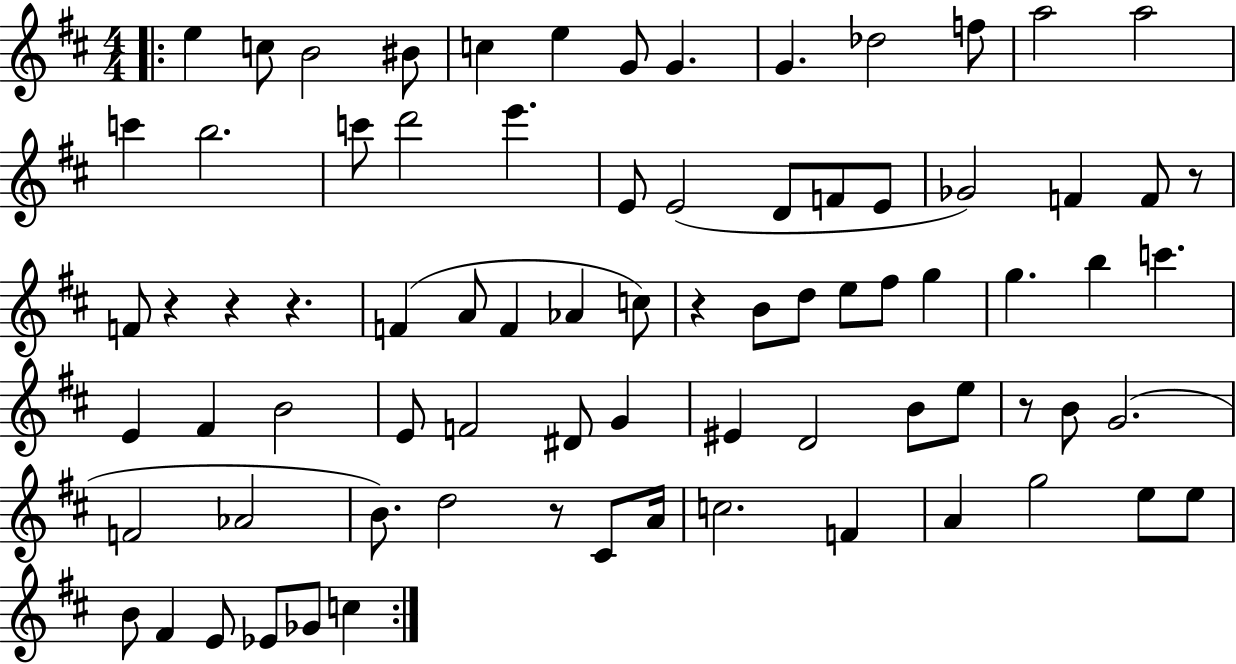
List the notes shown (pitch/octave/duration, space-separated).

E5/q C5/e B4/h B#4/e C5/q E5/q G4/e G4/q. G4/q. Db5/h F5/e A5/h A5/h C6/q B5/h. C6/e D6/h E6/q. E4/e E4/h D4/e F4/e E4/e Gb4/h F4/q F4/e R/e F4/e R/q R/q R/q. F4/q A4/e F4/q Ab4/q C5/e R/q B4/e D5/e E5/e F#5/e G5/q G5/q. B5/q C6/q. E4/q F#4/q B4/h E4/e F4/h D#4/e G4/q E#4/q D4/h B4/e E5/e R/e B4/e G4/h. F4/h Ab4/h B4/e. D5/h R/e C#4/e A4/s C5/h. F4/q A4/q G5/h E5/e E5/e B4/e F#4/q E4/e Eb4/e Gb4/e C5/q